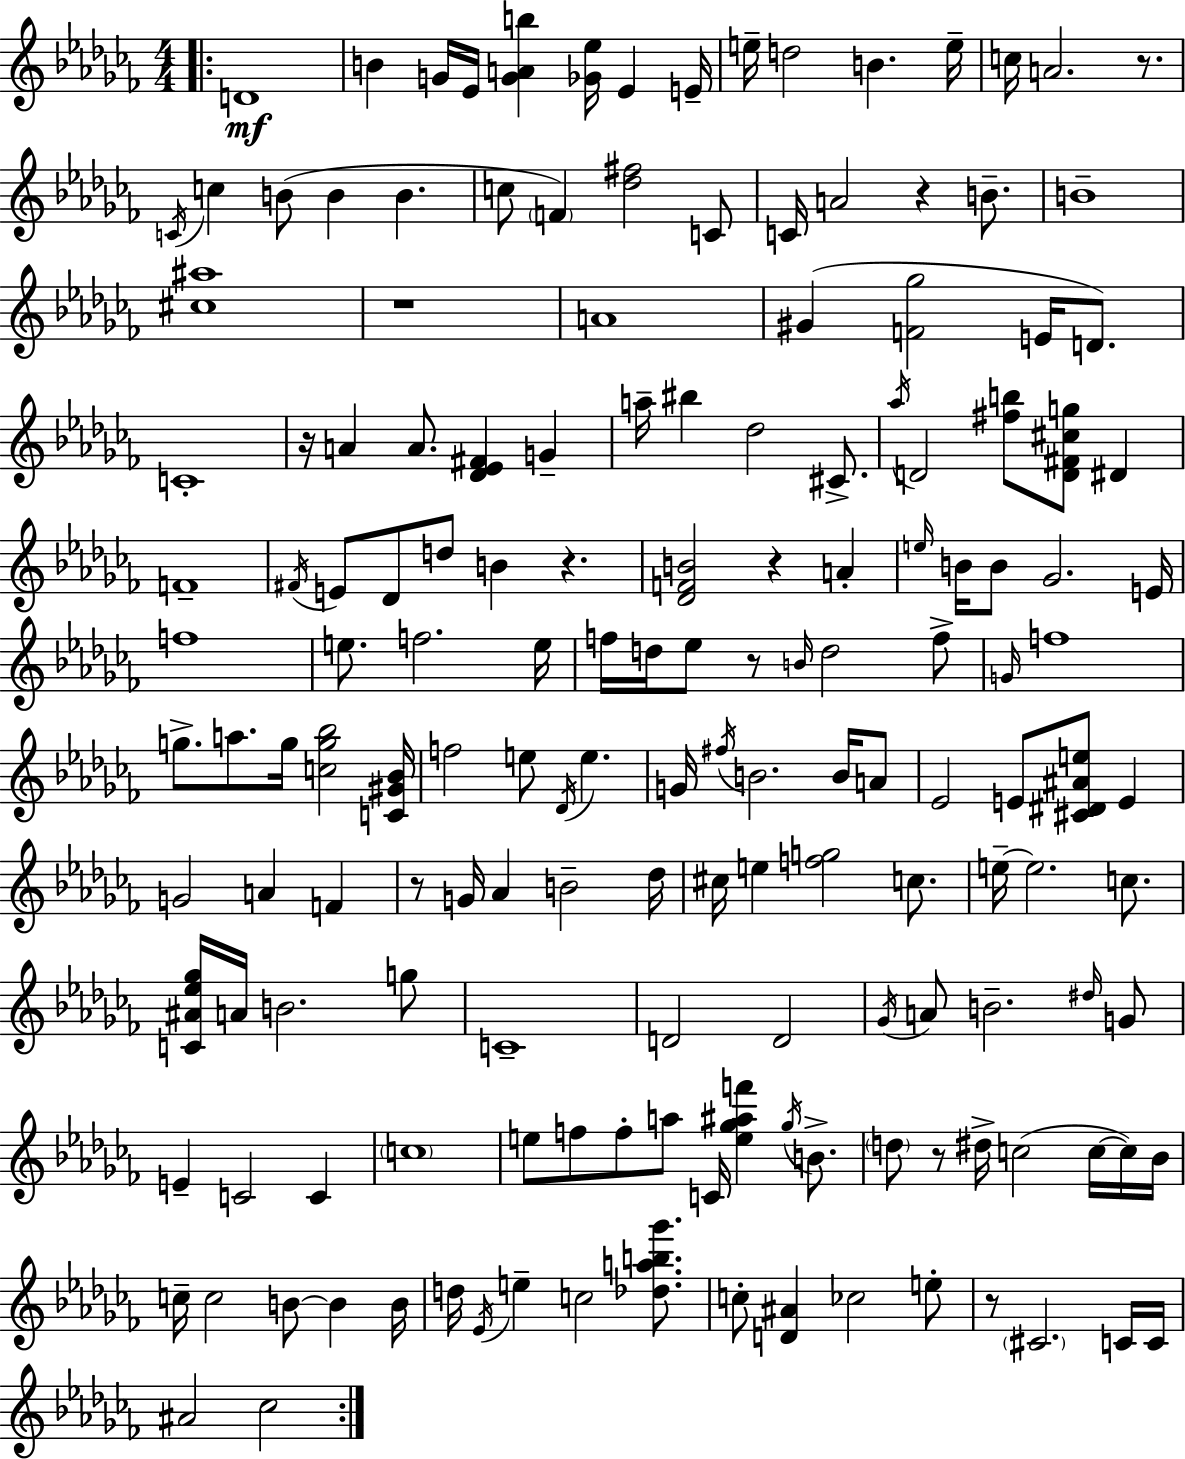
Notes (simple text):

D4/w B4/q G4/s Eb4/s [G4,A4,B5]/q [Gb4,Eb5]/s Eb4/q E4/s E5/s D5/h B4/q. E5/s C5/s A4/h. R/e. {C4/s} C5/q B4/e B4/q B4/q. C5/e F4/q [Db5,F#5]/h C4/e C4/s A4/h R/q B4/e. B4/w [C#5,A#5]/w R/w A4/w G#4/q [F4,Gb5]/h E4/s D4/e. C4/w R/s A4/q A4/e. [Db4,Eb4,F#4]/q G4/q A5/s B#5/q Db5/h C#4/e. {Ab5/s} D4/h [F#5,B5]/e [D4,F#4,C#5,G5]/e D#4/q F4/w {F#4/s} E4/e Db4/e D5/e B4/q R/q. [Db4,F4,B4]/h R/q A4/q {E5/s} B4/s B4/e Gb4/h. E4/s F5/w E5/e. F5/h. E5/s F5/s D5/s Eb5/e R/e {B4/s} D5/h F5/e {G4/s} F5/w G5/e. A5/e. G5/s [C5,G5,Bb5]/h [C4,G#4,Bb4]/s F5/h E5/e {Db4/s} E5/q. G4/s {F#5/s} B4/h. B4/s A4/e Eb4/h E4/e [C#4,D#4,A#4,E5]/e E4/q G4/h A4/q F4/q R/e G4/s Ab4/q B4/h Db5/s C#5/s E5/q [F5,G5]/h C5/e. E5/s E5/h. C5/e. [C4,A#4,Eb5,Gb5]/s A4/s B4/h. G5/e C4/w D4/h D4/h {Gb4/s} A4/e B4/h. {D#5/s} G4/e E4/q C4/h C4/q C5/w E5/e F5/e F5/e A5/e C4/s [E5,Gb5,A#5,F6]/q {Gb5/s} B4/e. D5/e R/e D#5/s C5/h C5/s C5/s Bb4/s C5/s C5/h B4/e B4/q B4/s D5/s {Eb4/s} E5/q C5/h [Db5,A5,B5,Gb6]/e. C5/e [D4,A#4]/q Cb5/h E5/e R/e C#4/h. C4/s C4/s A#4/h Cb5/h